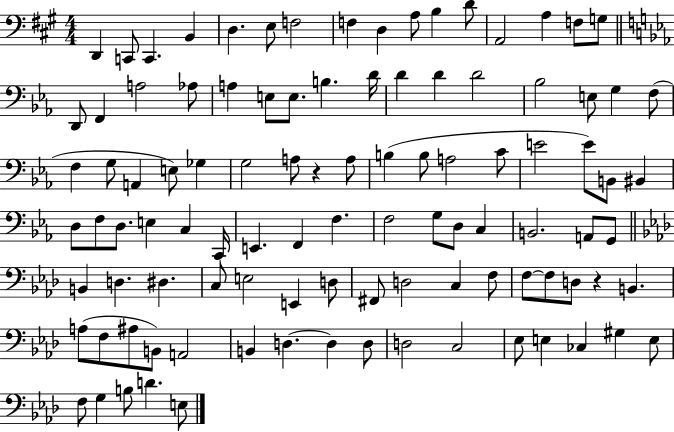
{
  \clef bass
  \numericTimeSignature
  \time 4/4
  \key a \major
  d,4 c,8 c,4. b,4 | d4. e8 f2 | f4 d4 a8 b4 d'8 | a,2 a4 f8 g8 | \break \bar "||" \break \key c \minor d,8 f,4 a2 aes8 | a4 e8 e8. b4. d'16 | d'4 d'4 d'2 | bes2 e8 g4 f8( | \break f4 g8 a,4 e8) ges4 | g2 a8 r4 a8 | b4( b8 a2 c'8 | e'2 e'8) b,8 bis,4 | \break d8 f8 d8. e4 c4 c,16 | e,4. f,4 f4. | f2 g8 d8 c4 | b,2. a,8 g,8 | \break \bar "||" \break \key f \minor b,4 d4. dis4. | c8 e2 e,4 d8 | fis,8 d2 c4 f8 | f8~ f8 d8 r4 b,4. | \break a8( f8 ais8 b,8) a,2 | b,4 d4.~ d4 d8 | d2 c2 | ees8 e4 ces4 gis4 e8 | \break f8 g4 b8 d'4. e8 | \bar "|."
}